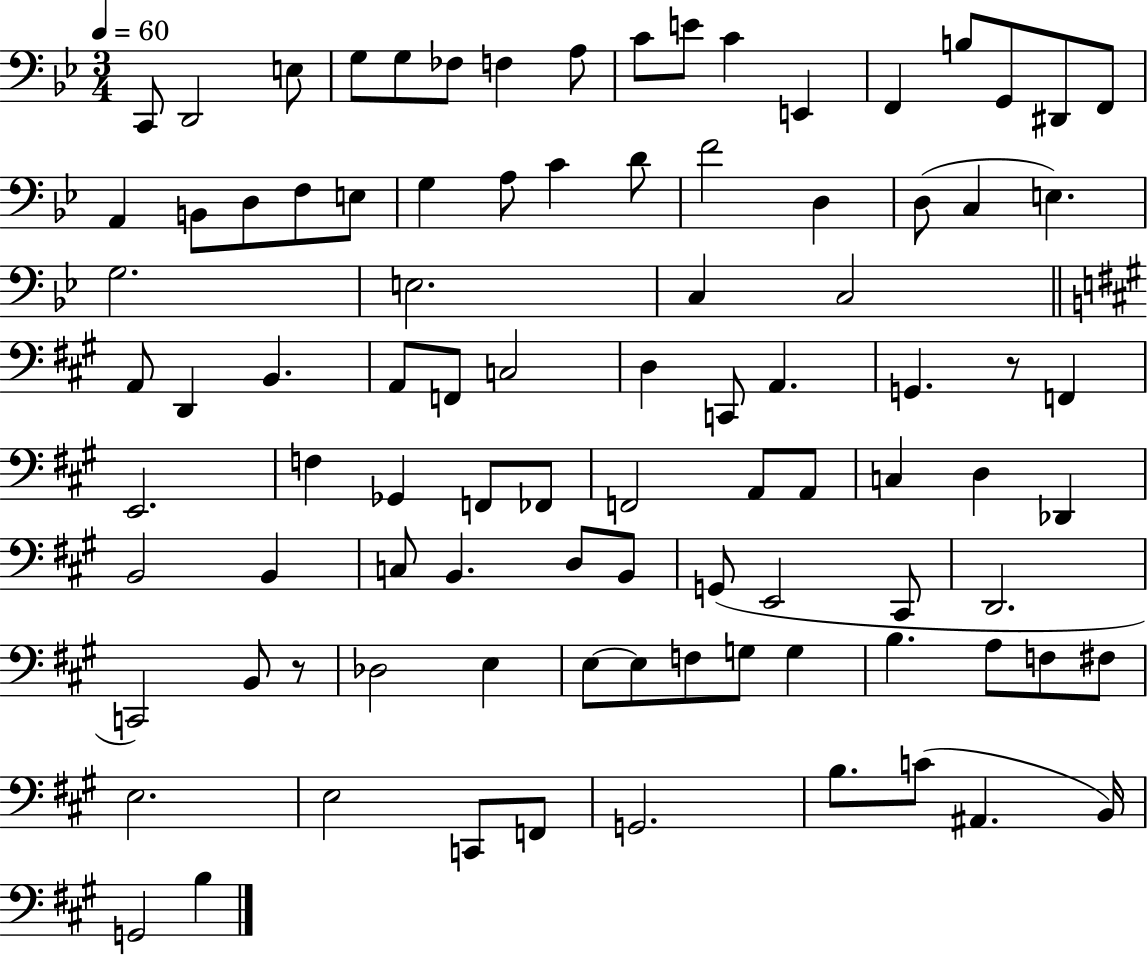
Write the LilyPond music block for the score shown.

{
  \clef bass
  \numericTimeSignature
  \time 3/4
  \key bes \major
  \tempo 4 = 60
  c,8 d,2 e8 | g8 g8 fes8 f4 a8 | c'8 e'8 c'4 e,4 | f,4 b8 g,8 dis,8 f,8 | \break a,4 b,8 d8 f8 e8 | g4 a8 c'4 d'8 | f'2 d4 | d8( c4 e4.) | \break g2. | e2. | c4 c2 | \bar "||" \break \key a \major a,8 d,4 b,4. | a,8 f,8 c2 | d4 c,8 a,4. | g,4. r8 f,4 | \break e,2. | f4 ges,4 f,8 fes,8 | f,2 a,8 a,8 | c4 d4 des,4 | \break b,2 b,4 | c8 b,4. d8 b,8 | g,8( e,2 cis,8 | d,2. | \break c,2) b,8 r8 | des2 e4 | e8~ e8 f8 g8 g4 | b4. a8 f8 fis8 | \break e2. | e2 c,8 f,8 | g,2. | b8. c'8( ais,4. b,16) | \break g,2 b4 | \bar "|."
}